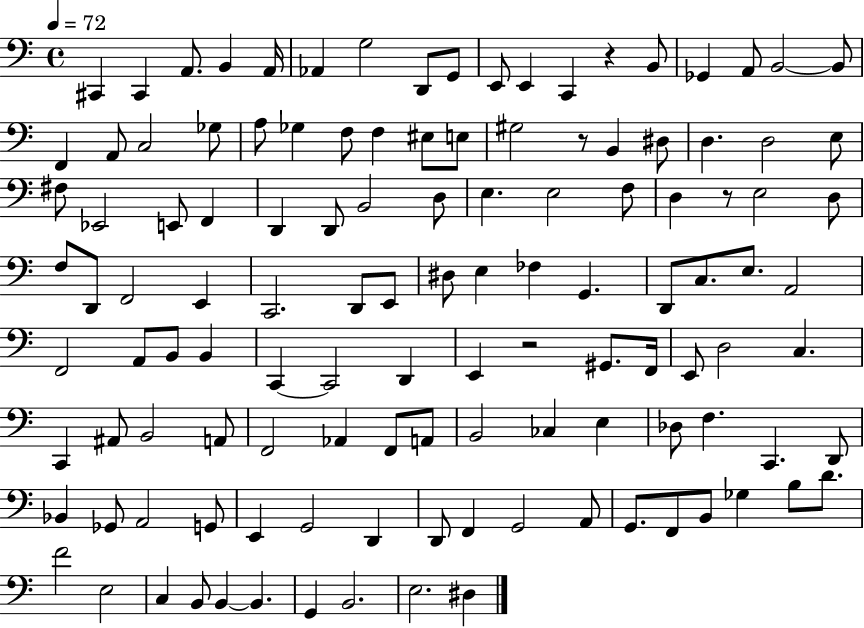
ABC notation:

X:1
T:
M:C
L:1/8
Q:1/4=72
K:C clef=bass
^C,,2 ^C,,2 A,,3/2 B,,2 A,,/2 | _A,,2 G,4 D,, G,, | E,, E,,2 C,,2 z2 B,, | _G,,2 A,, B,,4- B,, |
F,,2 A,, C,4 _G, | A, _G,2 F, F,2 ^E, =E, | ^G,4 z B,,2 ^D, | D,3 D,4 E, |
^F, _E,,4 =E,, =F,,2 | D,,2 D,, B,,4 D, | E,3 E,4 F, | D,2 z E,4 D, |
F, D,, F,,4 E,,2 | C,,6 D,, E,, | ^D, E,2 _F,2 G,,3 | D,, C,3/2 E,3/2 A,,4 |
F,,4 A,, B,, B,,2 | C,,2- C,,4 D,,2 | E,,2 z4 ^G,,3/2 F,,/2 | E,, D,4 C,3 |
C,,2 ^A,, B,,4 =A,, | F,,4 _A,,2 F,, =A,, | B,,4 _C,2 E,2 | _D, F,3 C,,3 =D,, |
_B,,2 _G,, A,,4 =G,, | E,,2 G,,4 D,,2 | D,, F,,2 G,,4 A,, | G,,3/2 F,, B,, _G,2 B, D3/2 |
F4 E,4 | C,2 B,, B,,2- B,,3 | G,,2 B,,6 | E,6 ^D,2 |]